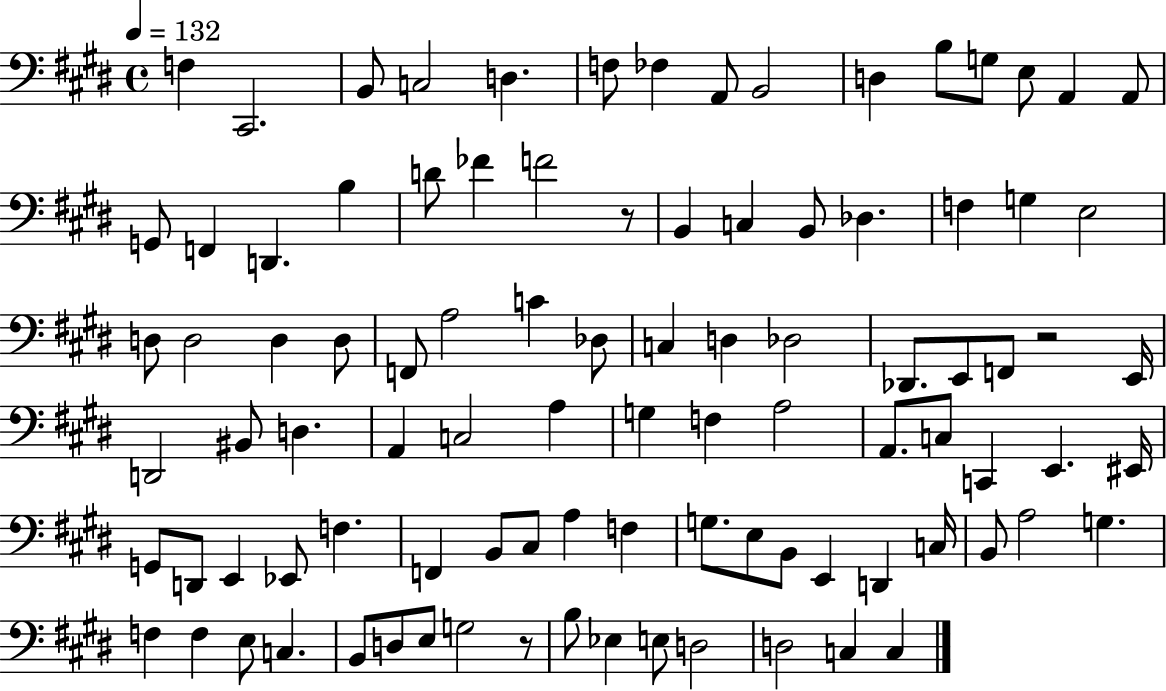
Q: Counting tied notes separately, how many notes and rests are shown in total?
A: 95